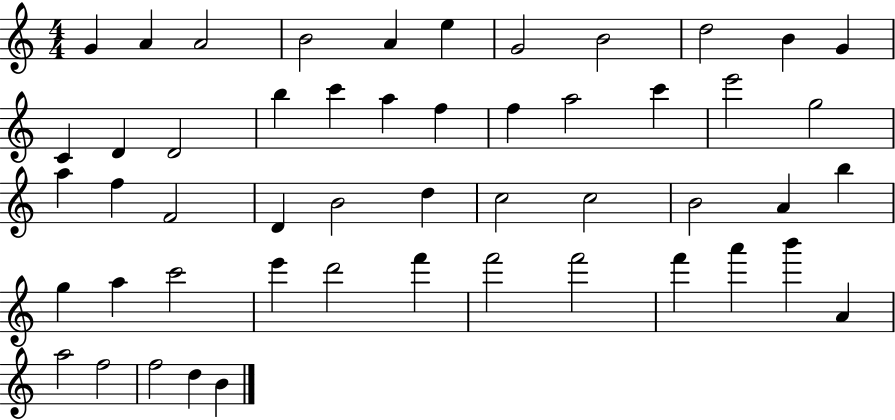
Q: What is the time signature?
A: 4/4